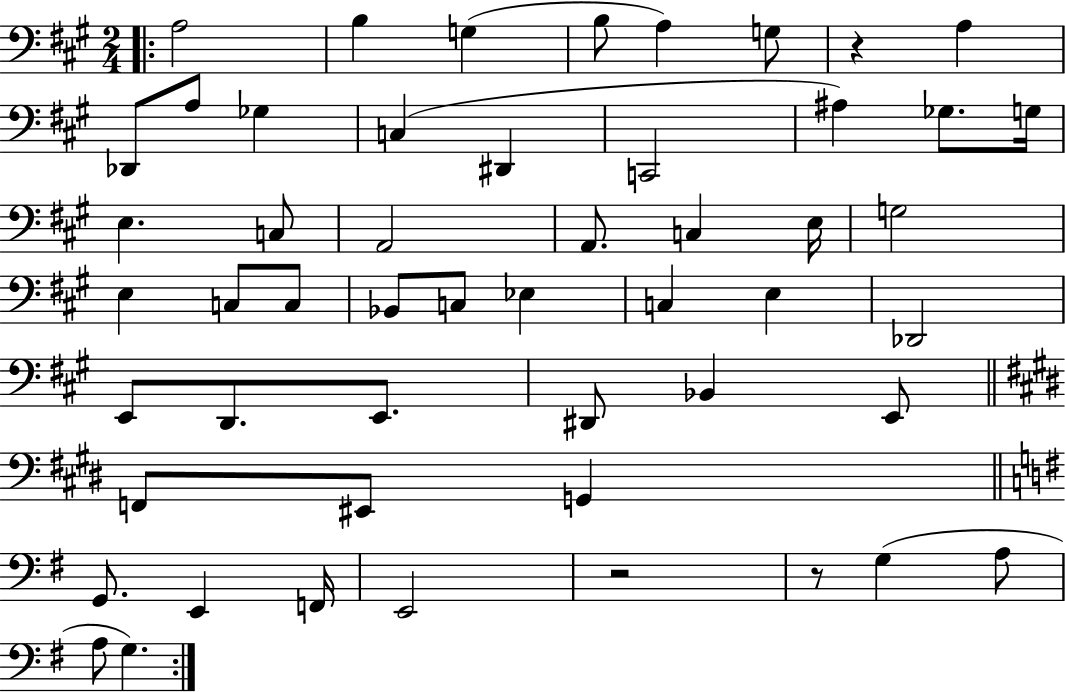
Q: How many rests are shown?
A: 3